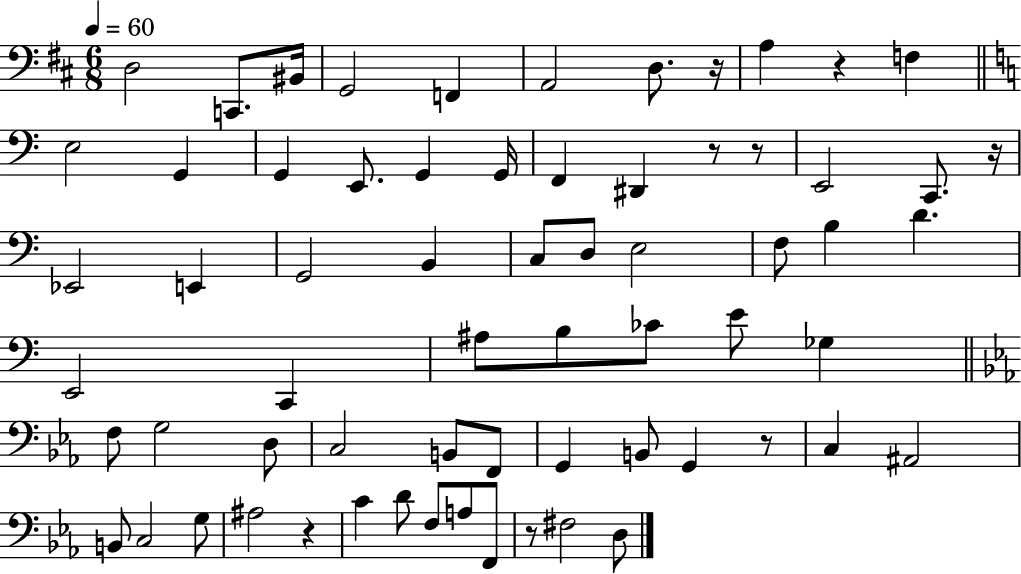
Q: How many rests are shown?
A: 8